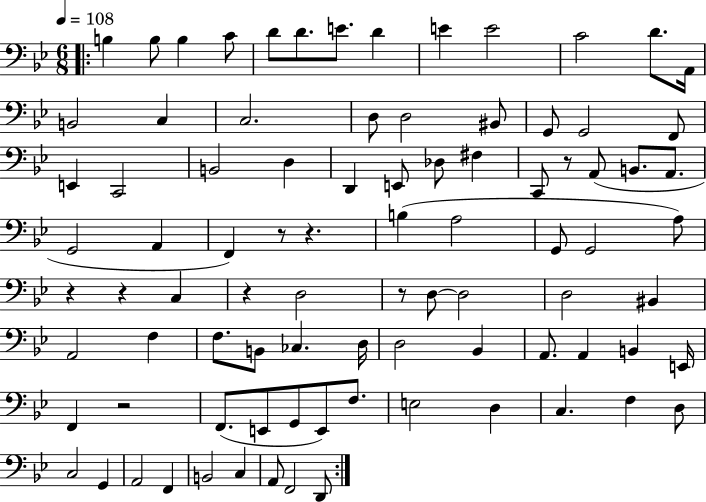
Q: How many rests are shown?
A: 8